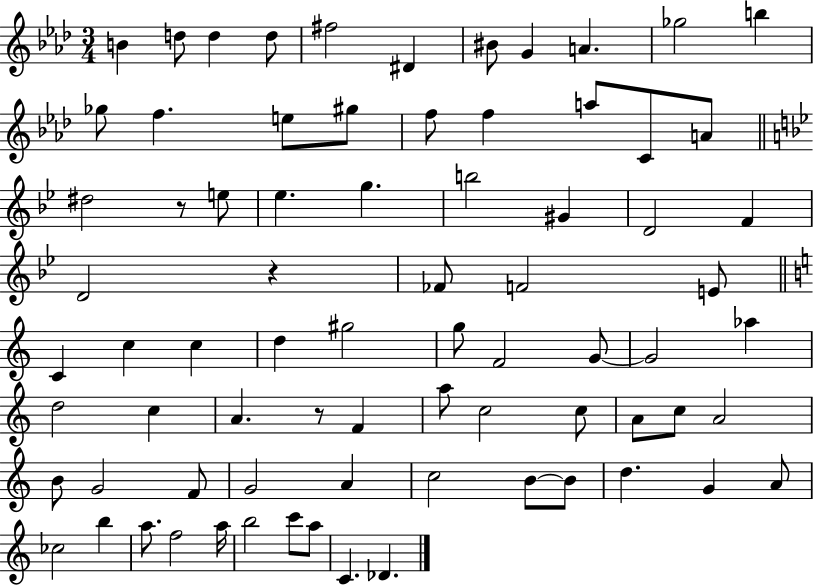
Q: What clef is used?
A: treble